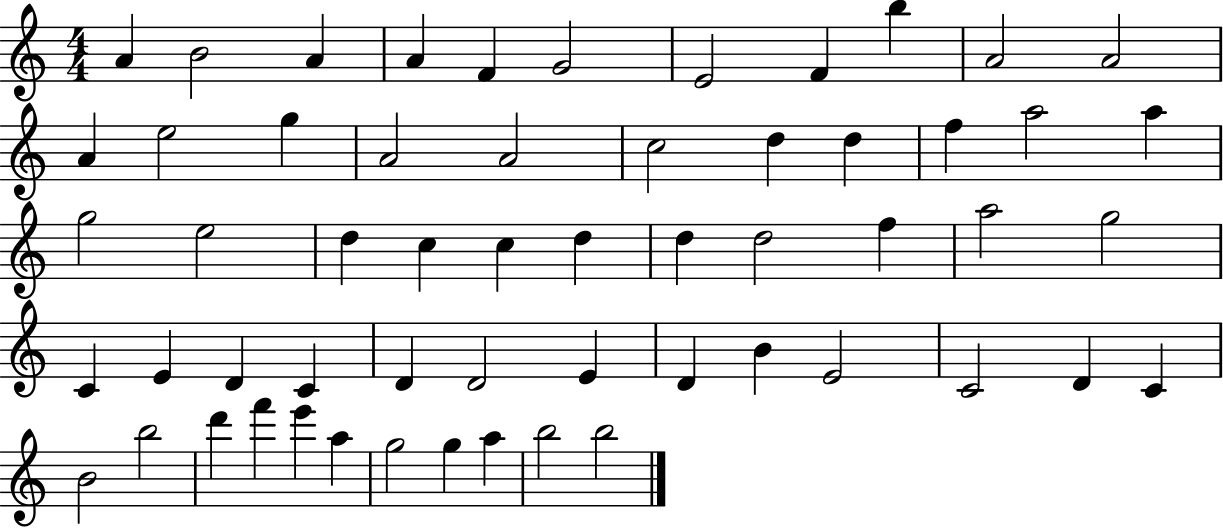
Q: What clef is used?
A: treble